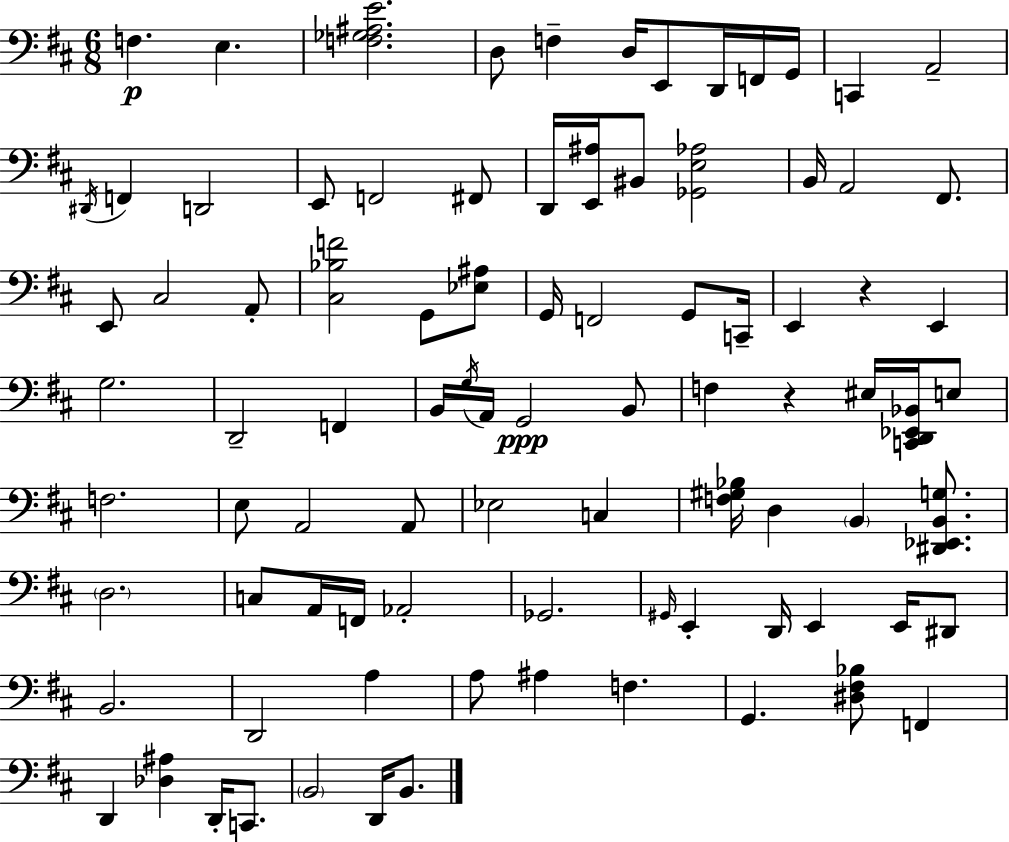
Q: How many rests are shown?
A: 2